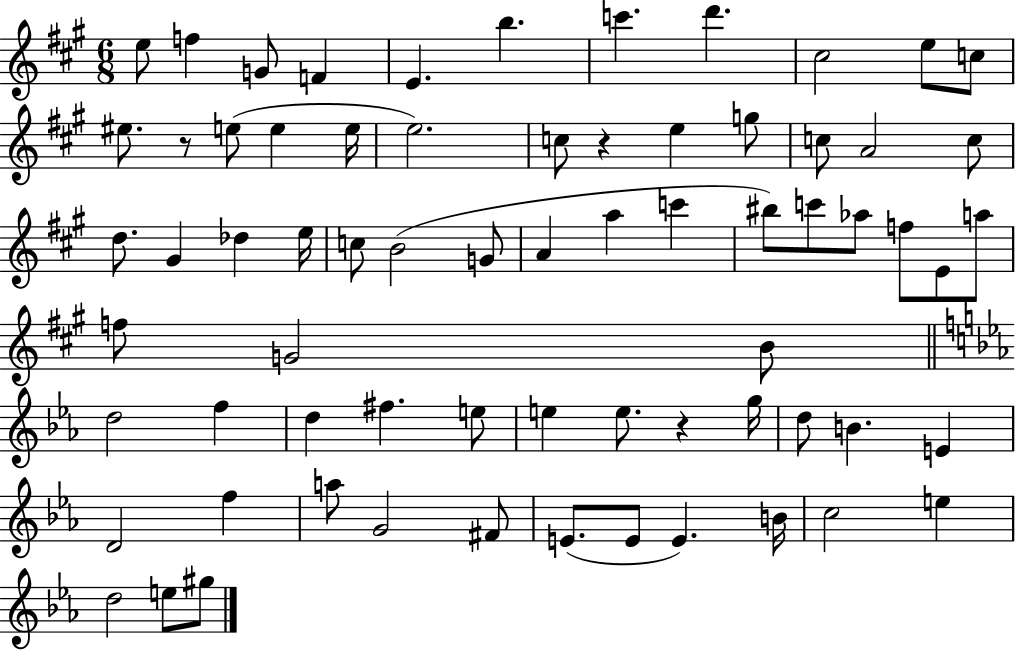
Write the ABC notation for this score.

X:1
T:
M:6/8
L:1/8
K:A
e =f2 =G =F2 | E3 b3 | =c'3 d'3 | c4 e =c |
^e3/2 z (=e =e2 =e/2 | e6) | =c z2 e2 =g | =c A4 =c |
d3/2 G2 _d2 e/2 | =c (B4 =G | A2 a2 =c'2 | ^b) =c' _a =f E =a |
=f =G4 B ||
K:Cm
d4 f2 | d2 ^f3 =e | =e2 =e3/2 z2 g/2 | d =B3 =E2 |
D4 f2 | =a G4 ^F | (=E3/2 =E =E3) =B/2 | c4 =e2 |
d4 =e ^g |]